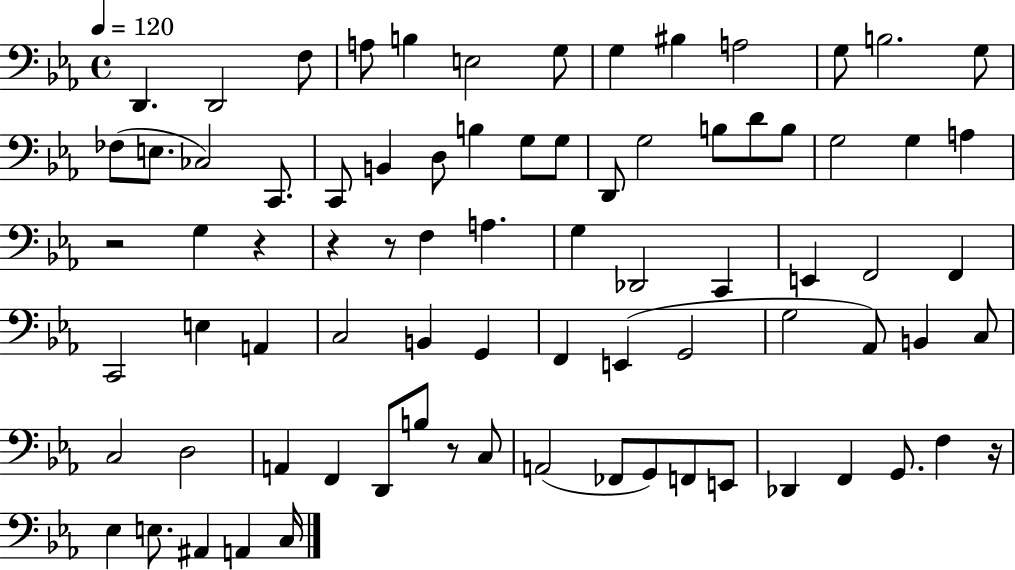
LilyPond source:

{
  \clef bass
  \time 4/4
  \defaultTimeSignature
  \key ees \major
  \tempo 4 = 120
  d,4. d,2 f8 | a8 b4 e2 g8 | g4 bis4 a2 | g8 b2. g8 | \break fes8( e8. ces2) c,8. | c,8 b,4 d8 b4 g8 g8 | d,8 g2 b8 d'8 b8 | g2 g4 a4 | \break r2 g4 r4 | r4 r8 f4 a4. | g4 des,2 c,4 | e,4 f,2 f,4 | \break c,2 e4 a,4 | c2 b,4 g,4 | f,4 e,4( g,2 | g2 aes,8) b,4 c8 | \break c2 d2 | a,4 f,4 d,8 b8 r8 c8 | a,2( fes,8 g,8) f,8 e,8 | des,4 f,4 g,8. f4 r16 | \break ees4 e8. ais,4 a,4 c16 | \bar "|."
}